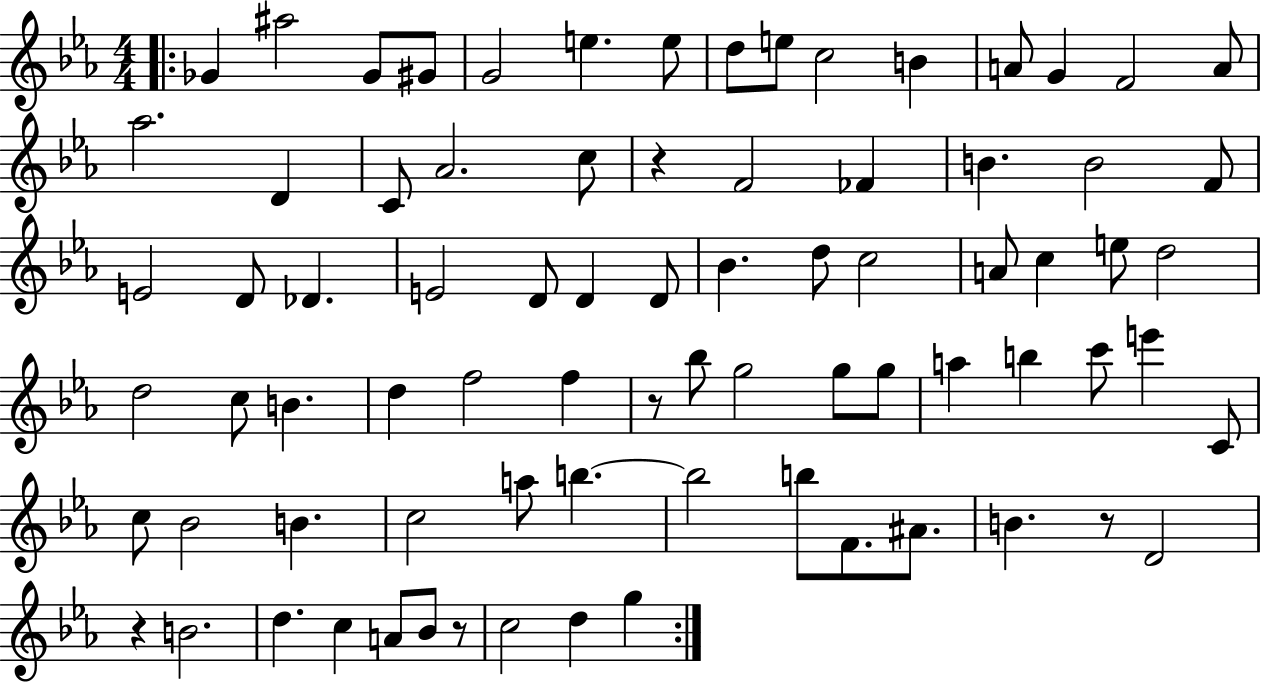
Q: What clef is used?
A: treble